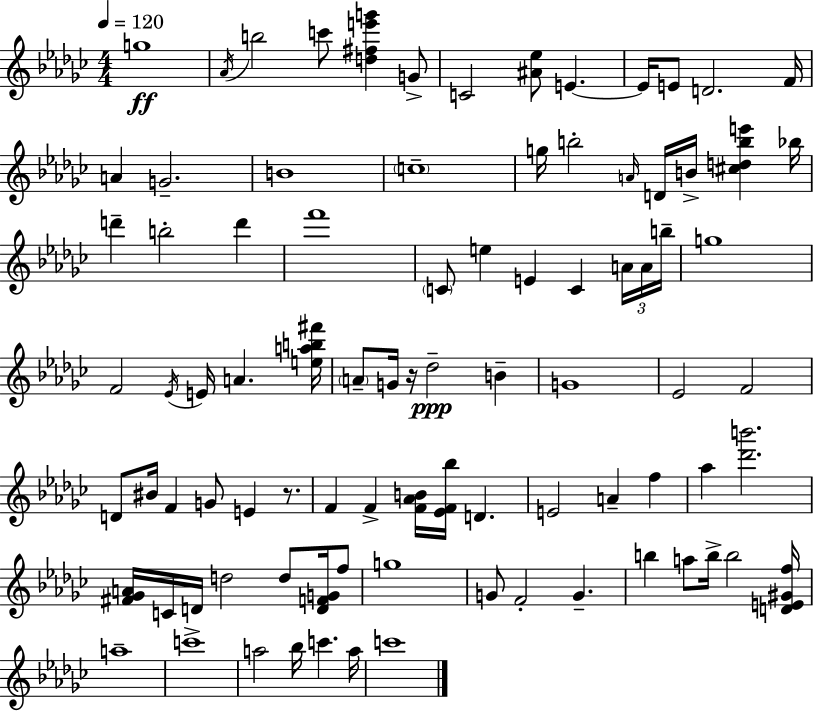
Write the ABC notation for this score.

X:1
T:
M:4/4
L:1/8
Q:1/4=120
K:Ebm
!ff!=g8 | {/A/2} =b4 =c' [=d^f=e'=g']2 !accent!=G | =C4 [^Ae] =E3- | =E/2 =E =D6 F/2 |
=A2 !tenuto!=G6 | =B8 | !tenuto!=c8 | =g/2 .=b4 {=A/2} =D/2 !accent!=B/2 [^c=d=b=e']2 _b/2 |
!tenuto!=d'2 .=b4 =d'2 | f'8 | =C =e2 =E2 =C2 (3=A/2 =A/2 !tenuto!=b/2 | =g8 |
F4 {/E/2} =E/2 =A3 [=e=a=b^f']/2 | !tenuto!=A =G/2 z/2 !ppp!!tenuto!d4 !tenuto!=B2 | =G8 | E4 F4 |
=D ^B/2 F2 =G =E2 z3/2 | F2 !accent!F2 [FA=B]/2 [EF_b]/2 =D3 | =E4 !tenuto!=A2 f2 | a2 [d'=b']6 |
[^FG=A]/2 =C/2 =D/2 =d4 =d [=D=F=G]/2 =f | =g8 | =G .F4 !tenuto!=G3 | =b2 =a !accent!=b/2 =b4 [=D=E^Gf]/2 |
!tenuto!=a8 | !accent!=c'8 | =a4 b/2 =c'3 =a/2 | =c'8 |]